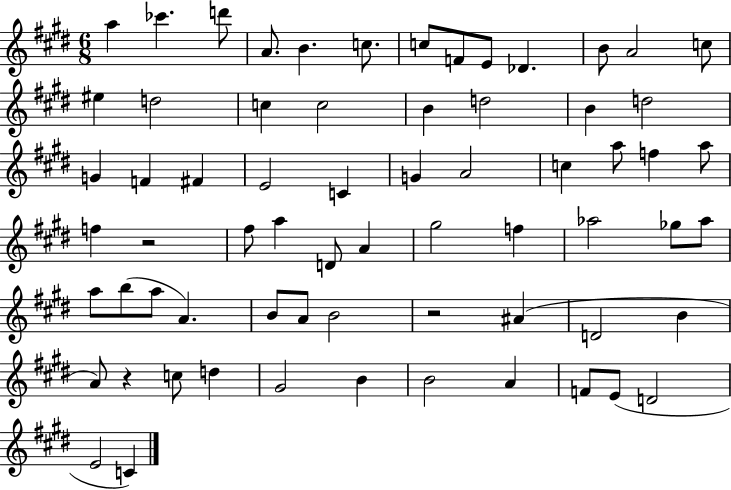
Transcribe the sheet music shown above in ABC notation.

X:1
T:
M:6/8
L:1/8
K:E
a2 _c'3 =d' | A3/2 B3 =c3/2 | =c =F E _D3 | B A4 =c |
^e2 =d4 | =c2 =c4 | B2 =d4 | B2 =d4 |
=G2 =F2 ^F2 | E4 =C2 | =G2 A4 | =c2 a =f2 a |
=f2 z4 | f a2 =D A2 | g4 =f2 | _a4 _g _a |
a (b a A3) | B A B4 | z4 (^A2 | =D4 B2 |
A) z2 =c =d2 | G4 B2 | B4 A2 | =F (E =D4 |
E4 =C2) |]